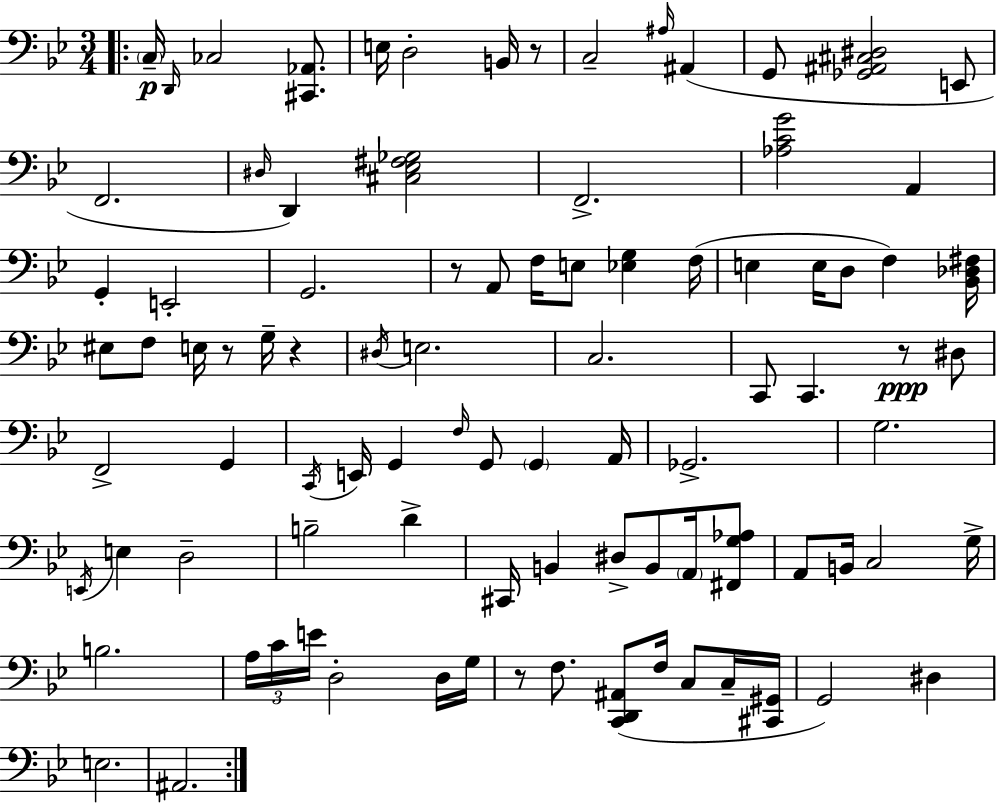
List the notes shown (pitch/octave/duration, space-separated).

C3/s {D2/s} Cb3/h [C#2,Ab2]/e. E3/s D3/h B2/s R/e C3/h {A#3/s} A#2/q G2/e [Gb2,A#2,C#3,D#3]/h E2/e F2/h. {D#3/s} D2/q [C#3,Eb3,F#3,Gb3]/h F2/h. [Ab3,C4,G4]/h A2/q G2/q E2/h G2/h. R/e A2/e F3/s E3/e [Eb3,G3]/q F3/s E3/q E3/s D3/e F3/q [Bb2,Db3,F#3]/s E#3/e F3/e E3/s R/e G3/s R/q {D#3/s} E3/h. C3/h. C2/e C2/q. R/e D#3/e F2/h G2/q {C2/s} E2/s G2/q {F3/s} G2/e G2/q A2/s Gb2/h. G3/h. {E2/s} E3/q D3/h B3/h D4/q C#2/s B2/q D#3/e B2/e A2/s [F#2,G3,Ab3]/e A2/e B2/s C3/h G3/s B3/h. 3(A3/s C4/s E4/s) D3/h D3/s G3/s R/e F3/e. [C2,D2,A#2]/e F3/s C3/e C3/s [C#2,G#2]/s G2/h D#3/q E3/h. A#2/h.